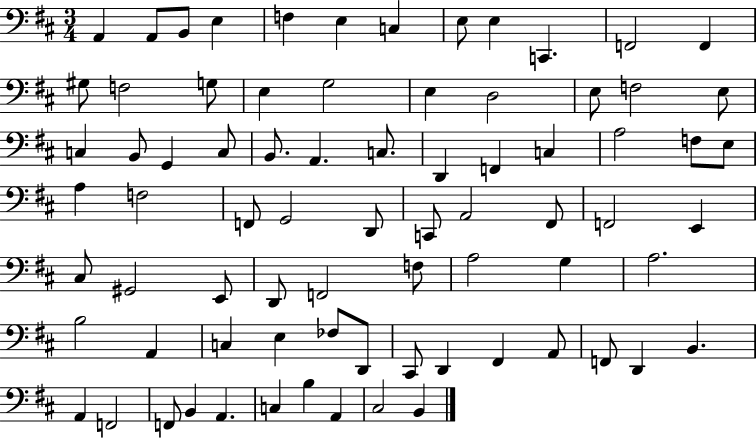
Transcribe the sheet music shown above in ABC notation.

X:1
T:
M:3/4
L:1/8
K:D clef=bass
A,,2 A,, B,, E,2 | =F,2 E,2 =C,2 | E, E,2 =C,,3 | =F,,4 =F,,2 |
^G, =F,4 =G, | E,2 G,4 | E,2 D,4 | E, =F,4 E, |
=C,2 B,, G,,2 =C, | B,,3/2 A,,3 =C,3/2 | D,,2 =F,,2 =C,2 | A,4 =F, E, |
A,2 =F,4 | =F,, G,,4 D,, | =C,, A,,4 F,, | =F,,4 E,,2 |
C, ^G,,4 E,, | D,, =F,,4 =F, | A,4 G,2 | A,6 |
B,4 A,,2 | =C,2 E,2 _F, D,, | C,, D,,2 F,,2 A,, | =F,, D,,2 B,,3 |
A,,2 =F,,4 | =F,, B,,2 A,,3 | =C,2 B,2 A,,2 | C,4 B,,2 |]